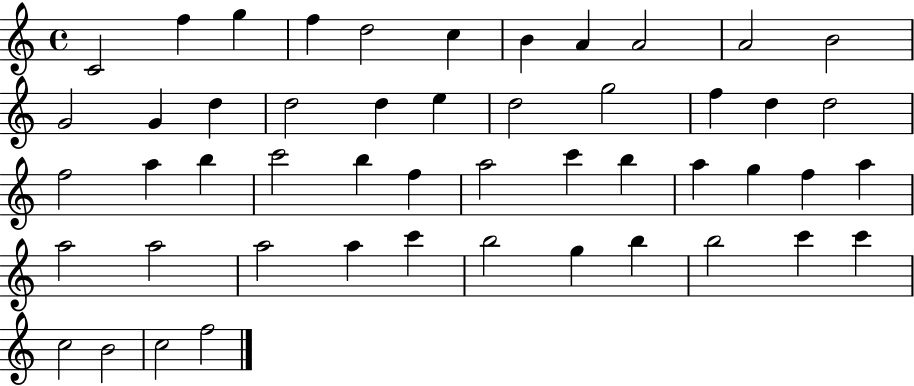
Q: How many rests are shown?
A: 0